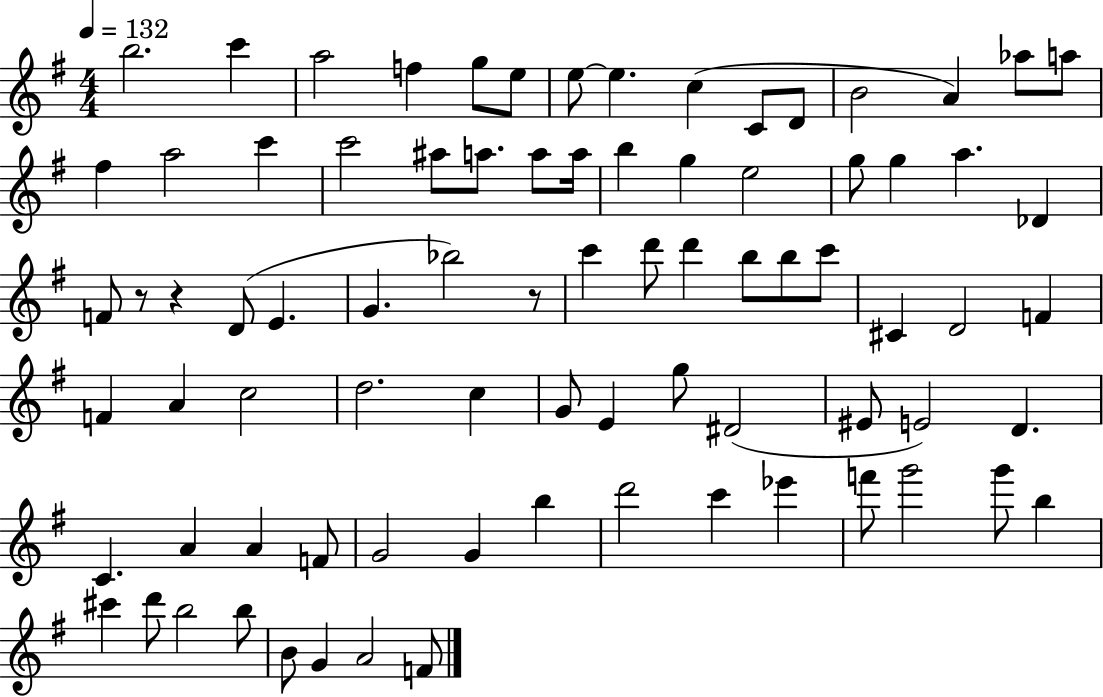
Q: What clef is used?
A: treble